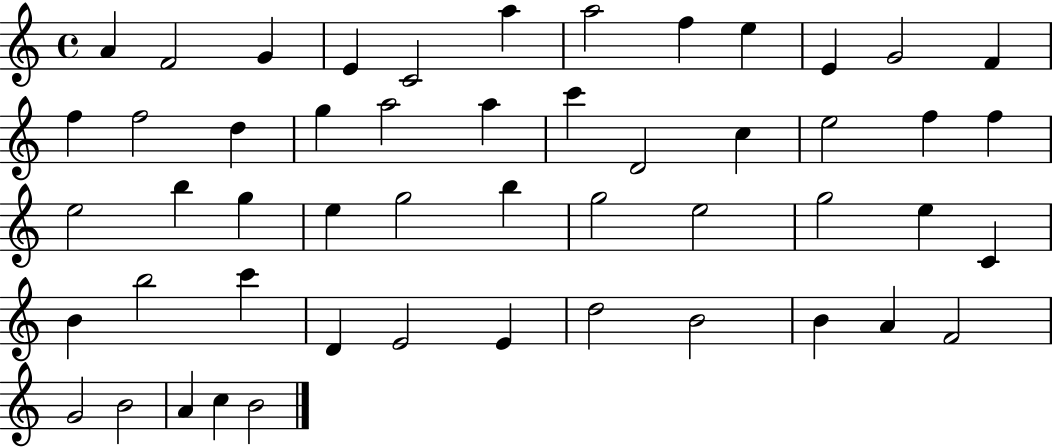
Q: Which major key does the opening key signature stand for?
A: C major